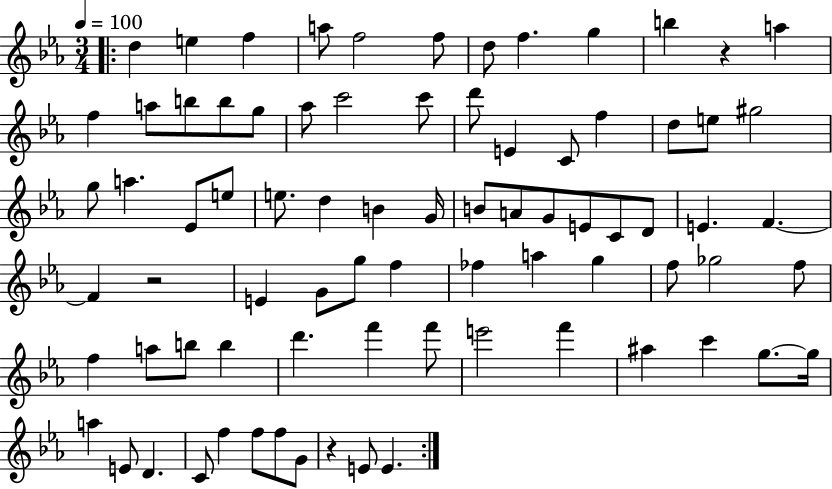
{
  \clef treble
  \numericTimeSignature
  \time 3/4
  \key ees \major
  \tempo 4 = 100
  \repeat volta 2 { \bar ".|:" d''4 e''4 f''4 | a''8 f''2 f''8 | d''8 f''4. g''4 | b''4 r4 a''4 | \break f''4 a''8 b''8 b''8 g''8 | aes''8 c'''2 c'''8 | d'''8 e'4 c'8 f''4 | d''8 e''8 gis''2 | \break g''8 a''4. ees'8 e''8 | e''8. d''4 b'4 g'16 | b'8 a'8 g'8 e'8 c'8 d'8 | e'4. f'4.~ | \break f'4 r2 | e'4 g'8 g''8 f''4 | fes''4 a''4 g''4 | f''8 ges''2 f''8 | \break f''4 a''8 b''8 b''4 | d'''4. f'''4 f'''8 | e'''2 f'''4 | ais''4 c'''4 g''8.~ g''16 | \break a''4 e'8 d'4. | c'8 f''4 f''8 f''8 g'8 | r4 e'8 e'4. | }
}